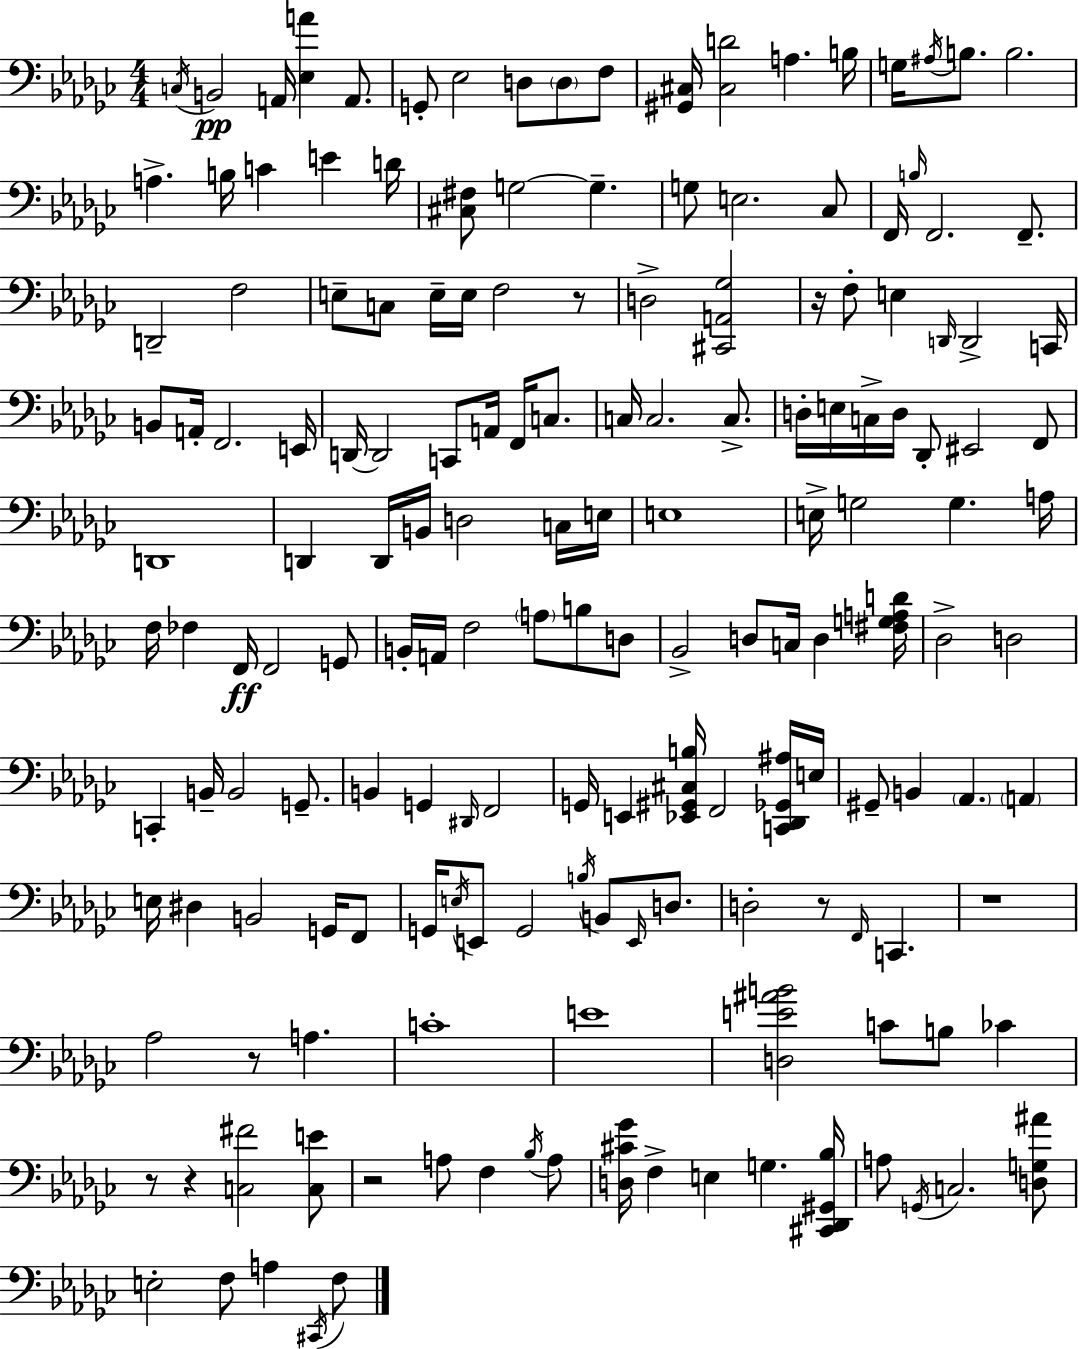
{
  \clef bass
  \numericTimeSignature
  \time 4/4
  \key ees \minor
  \acciaccatura { c16 }\pp b,2 a,16 <ees a'>4 a,8. | g,8-. ees2 d8 \parenthesize d8 f8 | <gis, cis>16 <cis d'>2 a4. b16 | g16 \acciaccatura { ais16 } b8. b2. | \break a4.-> b16 c'4 e'4 d'16 | <cis fis>8 g2~ g4.-- | g8 e2. ces8 | f,16 \grace { b16 } f,2. f,8.-- | \break d,2-- f2 | e8-- c8 e16-- e16 f2 r8 | d2-> <cis, a, ges>2 | r16 f8-. e4 \grace { d,16 } d,2-> c,16 | \break b,8 a,16-. f,2. e,16 | d,16~ d,2 c,8 a,16 f,16 c8. | c16 c2. c8.-> | d16-. e16 c16-> d16 des,8-. eis,2 f,8 | \break d,1 | d,4 d,16 b,16 d2 c16 e16 | e1 | e16-> g2 g4. a16 | \break f16 fes4 f,16\ff f,2 g,8 | b,16-. a,16 f2 \parenthesize a8 b8 d8 | bes,2-> d8 c16 d4 <fis g a d'>16 | des2-> d2 | \break c,4-. b,16-- b,2 g,8.-- | b,4 g,4 \grace { dis,16 } f,2 | g,16 e,4 <ees, gis, cis b>16 f,2 <c, des, ges, ais>16 e16 | gis,8-- b,4 \parenthesize aes,4. \parenthesize a,4 | \break e16 dis4 b,2 g,16 f,8 | g,16 \acciaccatura { e16 } e,8 g,2 \acciaccatura { b16 } b,8 \grace { e,16 } d8. | d2-. r8 \grace { f,16 } c,4. | r1 | \break aes2 r8 a4. | c'1-. | e'1 | <d e' ais' b'>2 c'8 b8 ces'4 | \break r8 r4 <c fis'>2 <c e'>8 | r2 a8 f4 \acciaccatura { bes16 } a8 | <d cis' ges'>16 f4-> e4 g4. <cis, des, gis, bes>16 | a8 \acciaccatura { g,16 } c2. <d g ais'>8 | \break e2-. f8 a4 \acciaccatura { cis,16 } f8 | \bar "|."
}